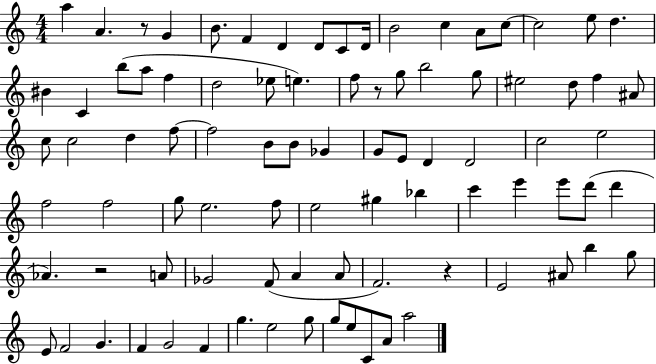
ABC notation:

X:1
T:
M:4/4
L:1/8
K:C
a2 A3 z G2 | B3/2 F2 D2 D C D/2 | B4 c2 A c- | c4 e d3 |
^B2 C2 (=b a f2 | d4 _e =e3) | f z g b4 g | ^e4 d f2 ^A |
c c4 d2 f- | f4 B B _G2 | G E D2 D4 | c4 e4 |
f4 f4 | g e6 f | e4 ^g2 _b2 | c'2 e'2 e' (d' d'2 |
_A3) z4 =A | _G4 (F A2 A | F6) z2 | E4 ^A b2 g |
E F4 G3 | F2 G4 F2 | g3 e4 g | g e C A a4 |]